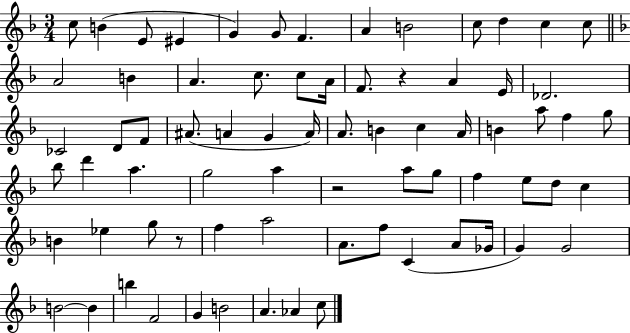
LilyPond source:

{
  \clef treble
  \numericTimeSignature
  \time 3/4
  \key f \major
  c''8 b'4( e'8 eis'4 | g'4) g'8 f'4. | a'4 b'2 | c''8 d''4 c''4 c''8 | \break \bar "||" \break \key d \minor a'2 b'4 | a'4. c''8. c''8 a'16 | f'8. r4 a'4 e'16 | des'2. | \break ces'2 d'8 f'8 | ais'8.( a'4 g'4 a'16) | a'8. b'4 c''4 a'16 | b'4 a''8 f''4 g''8 | \break bes''8 d'''4 a''4. | g''2 a''4 | r2 a''8 g''8 | f''4 e''8 d''8 c''4 | \break b'4 ees''4 g''8 r8 | f''4 a''2 | a'8. f''8 c'4( a'8 ges'16 | g'4) g'2 | \break b'2~ b'4 | b''4 f'2 | g'4 b'2 | a'4. aes'4 c''8 | \break \bar "|."
}